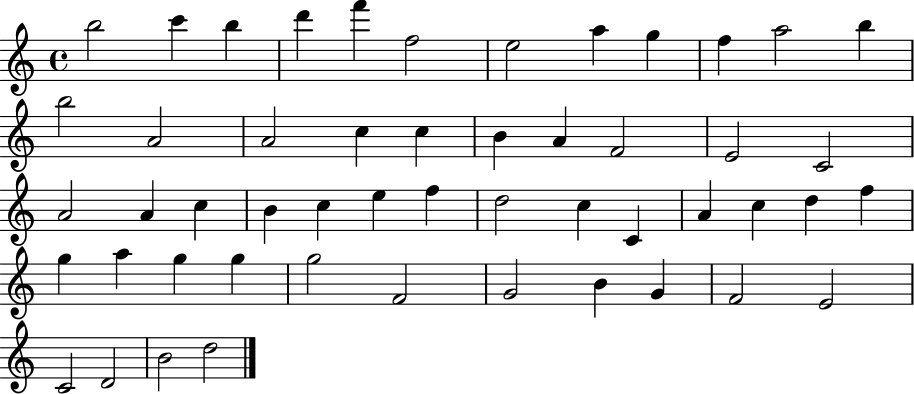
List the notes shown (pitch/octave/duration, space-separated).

B5/h C6/q B5/q D6/q F6/q F5/h E5/h A5/q G5/q F5/q A5/h B5/q B5/h A4/h A4/h C5/q C5/q B4/q A4/q F4/h E4/h C4/h A4/h A4/q C5/q B4/q C5/q E5/q F5/q D5/h C5/q C4/q A4/q C5/q D5/q F5/q G5/q A5/q G5/q G5/q G5/h F4/h G4/h B4/q G4/q F4/h E4/h C4/h D4/h B4/h D5/h